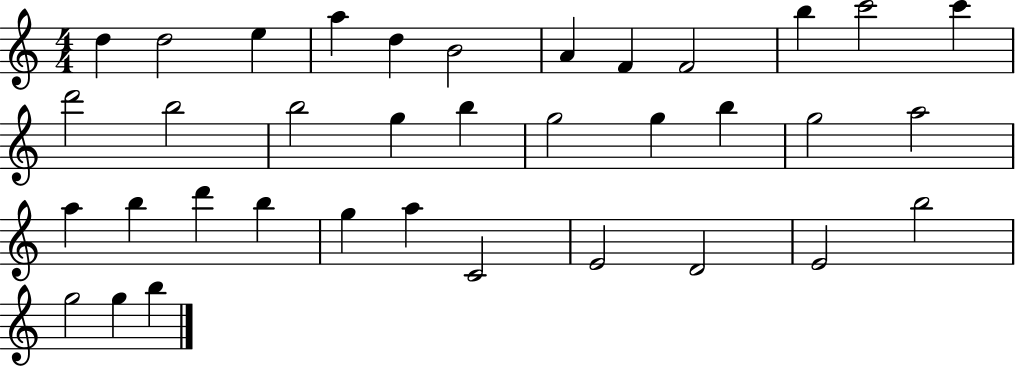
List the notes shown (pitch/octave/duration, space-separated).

D5/q D5/h E5/q A5/q D5/q B4/h A4/q F4/q F4/h B5/q C6/h C6/q D6/h B5/h B5/h G5/q B5/q G5/h G5/q B5/q G5/h A5/h A5/q B5/q D6/q B5/q G5/q A5/q C4/h E4/h D4/h E4/h B5/h G5/h G5/q B5/q